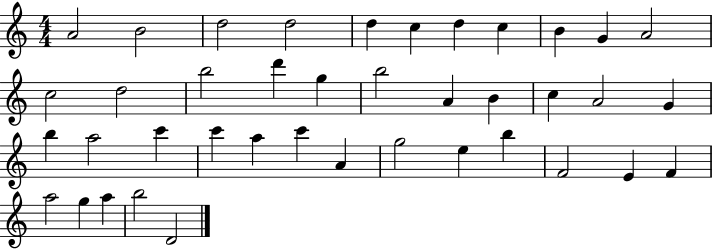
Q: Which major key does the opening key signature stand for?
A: C major